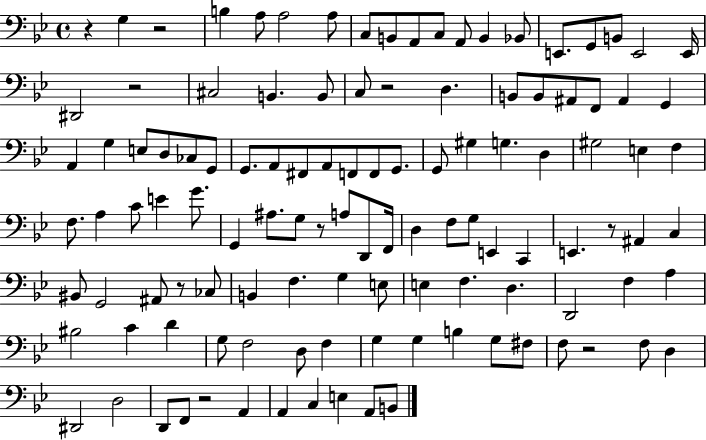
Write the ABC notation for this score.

X:1
T:
M:C
L:1/8
K:Bb clef=bass
z2 G,2 z4 | =B,2 A, A,4 A, | C, =B,, A,, C, A,, =B,,2 _B,, | =E,,3/2 G,, =B,, =E,,4 =E,,/2 |
^D,,4 z4 | ^C,4 =B,,3 =B,, | C, z4 D,3 | =B,, =B,, ^A,, F,, ^A,,2 G,,2 |
A,,2 G,2 =E, D, _C, G,, | G,,3/2 A,, ^F,, A,, =F,, =F,, G,,3/2 | G,, ^G,2 =G,3 D,2 | ^G,4 =E,2 F,2 |
F,3/2 A,2 C =E2 G3/2 | G,,2 ^A,3/2 G, z =A, D,, F,,/2 | D,2 F, G, =E,,2 C,,2 | =E,,3 z ^A,,2 C,2 |
^B,, G,,4 ^A,, z _C, | =B,,2 F,3 G,2 =E, | =E,2 F,3 D,3 | D,,4 F,2 A,2 |
^B,4 C2 D2 | G, F,4 D, F,2 | G,2 G,2 =B,2 G, ^F, | F, z4 F, D,2 |
^D,,4 =D,4 | D,, F,, z4 A,,2 | A,,2 C,2 =E,2 A,, =B,, |]